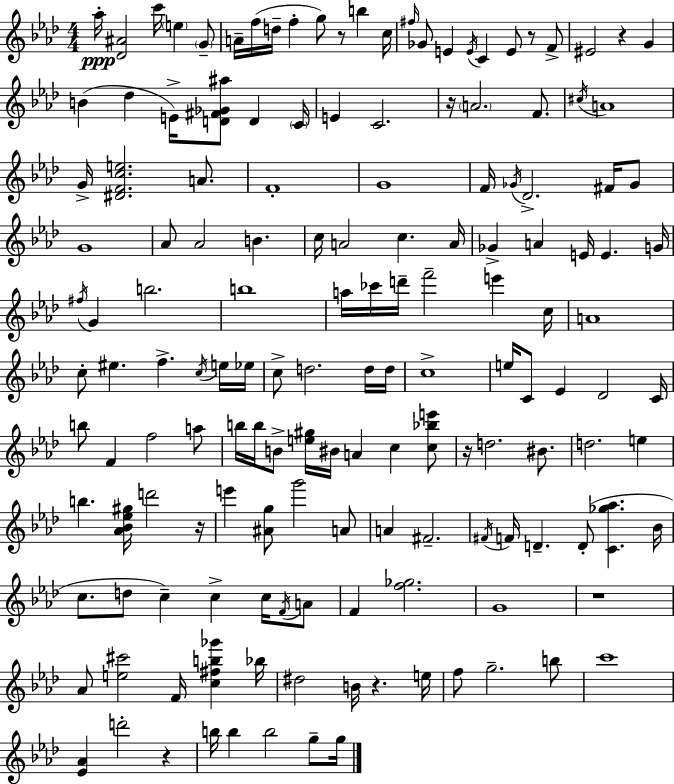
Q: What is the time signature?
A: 4/4